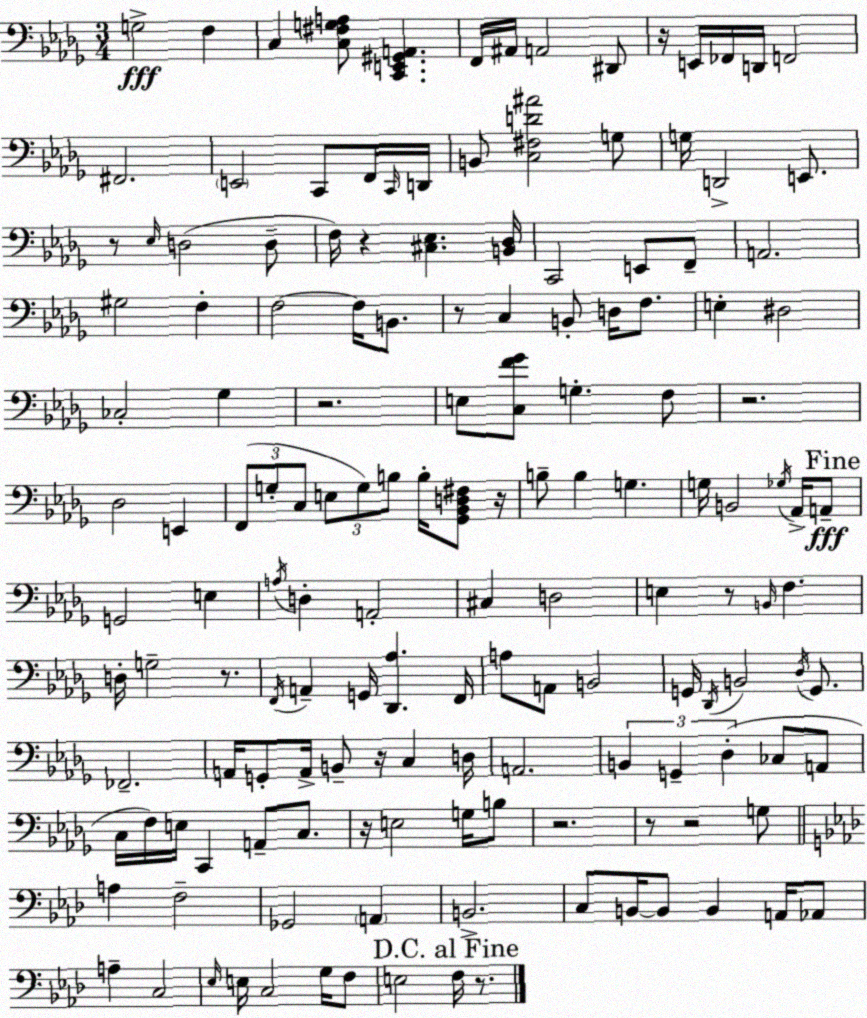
X:1
T:
M:3/4
L:1/8
K:Bbm clef=bass
!fff!!accent!=G,4 F,2 | C,2 [C,^F,=G,=A,] [C,,=E,,^G,,=A,,]3 | F,,/2 ^A,,/2 =A,,4 ^D,, | z/2 =E,,/2 _F,,/2 =D,,/2 =F,,4 |
^F,,6 | =E,,4 C,, F,,/2 {C,,/2} =D,,/2 | =B,, [C,^F,=D^A]4 =G, | =G,/2 !accent!=D,,4 =E,,3/2 |
z {E,/2} (=D,4 !tenuto!=D, | F,/2) z2 [^C,E,]3 [=B,,D,]/2 | C,,4 =E,, !tenuto!F,, | =A,,6 |
^G,4 .F,2 | F,4- F,/2 =B,,3/2 | z C,2 .=B,, =D,/2 F,3/2 | .=E,2 ^D,4 |
._C,4 G,2 | z6 | =E, [C,FG] .=G,3 F, | z6 |
D,4 =E,,2 | (3(F,, .=G, C, (3=E, =G,) =B, .=B,/2 [_G,,_B,,=D,^F,] z/2 | !tenuto!=B, =B,2 =G,3 | =G,/2 =B,,4 {/_G,/2} !accent!A,,/2 !fff!!tenuto!=A,, "^Fine"|
=G,,4 =E,2 | {/=A,/2} .=D,2 .=A,,4 | ^C,2 =D,4 | =E,2 z {=B,,/2} F,3 |
.=D,/2 !tenuto!=G,4 z3/2 | {/F,,/2} !tenuto!=A,,2 =G,,/2 [D,,_A,]3 F,,/2 | =A, =A,, =B,,4 | =G,,/2 {/D,,/2} =B,,4 {/D,/2} =G,,3/2 |
!tenuto!_F,,6 | =A,,/2 .=G,, !accent!=A,,/2 !tenuto!=B,, z/2 C,2 =D,/2 | =A,,6 | (3=B,,2 !tenuto!=G,,2 (.D,2 _C, =A,, |
C,/2 F,/2) =E,/2 C,,2 !tenuto!=A,, C,3/2 | z/2 =E,4 =G,/2 =B, | z6 | z z4 =G, ||
K:Fm clef=bass
=A,2 !tenuto!F,4 | _G,,4 =A,,2 | !accent!=B,,6 | C, =B,,/2- =B,, =B,,2 =A,,/2 _A,, |
!tenuto!=A,2 C,4 | {E,/2} =E,/2 C,4 G,/2 F, | =E,4 F,/2 z3/2 "^D.C. al Fine"|]